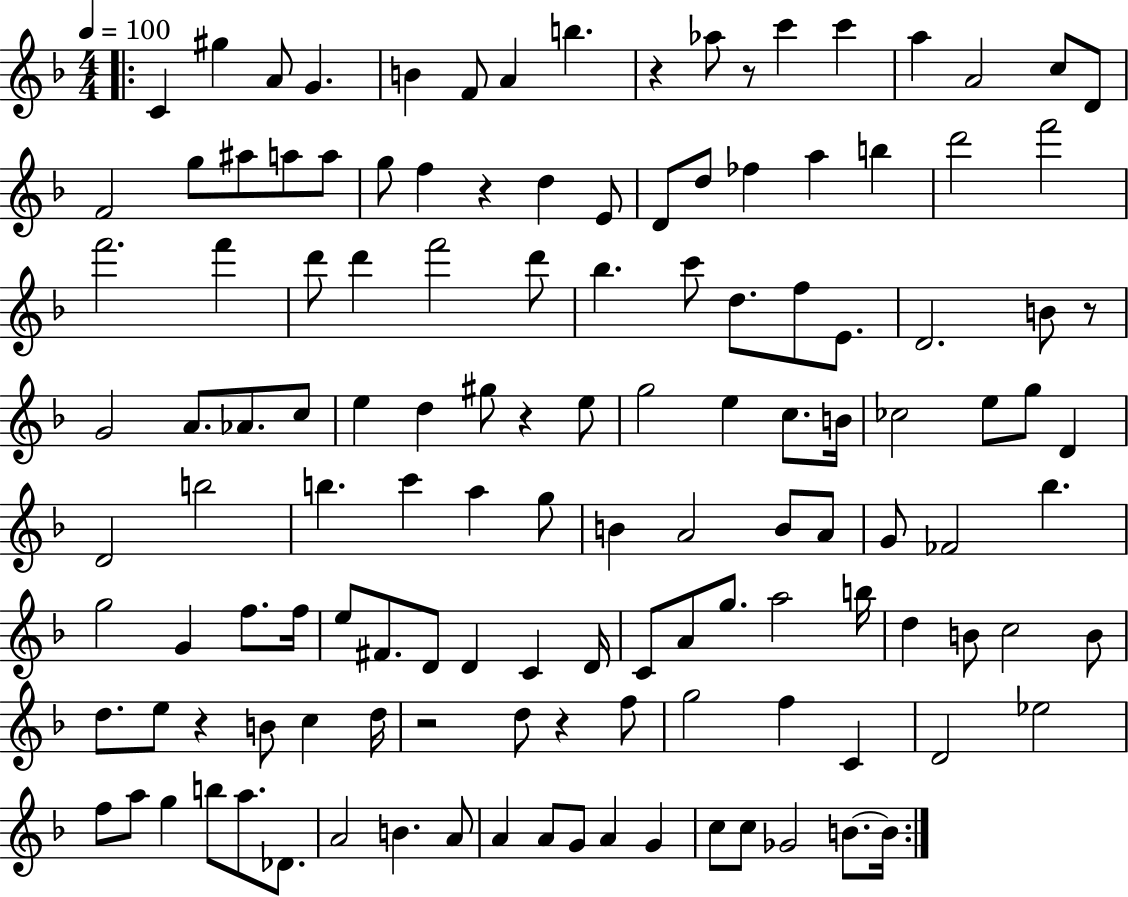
X:1
T:
M:4/4
L:1/8
Q:1/4=100
K:F
|: C2 ^g2 A =G3 | =B2 F A2 =b3 | z2 _a z c'2 c'2 | a2 A4 c D |
F4 g ^a =a =a | g f2 z2 d2 E | D d _f2 a2 =b2 | d'4 f'4 |
f'6 f'2 | d' d'2 f'4 d' | b3 c' d3/2 f E3/2 | D6 =B z |
G4 A3/2 _A3/2 c | e2 d2 ^g z2 e | g4 e2 c3/2 =B/2 | _c4 e g D2 |
D4 =b4 | =b3 c'2 a2 g | =B2 A4 =B A | G _F4 b3 |
g4 G2 f3/2 f/2 | e ^F3/2 D D2 C2 D/2 | C A g3/2 a4 =b/2 | d2 =B c4 =B |
d3/2 e z2 =B c2 d/2 | z4 d z2 f | g4 f2 C2 | D4 _e4 |
f a g2 =b a3/2 _D3/2 | A4 =B3 A | A2 A G A2 G2 | c c _G4 =B3/2- =B/2 :|